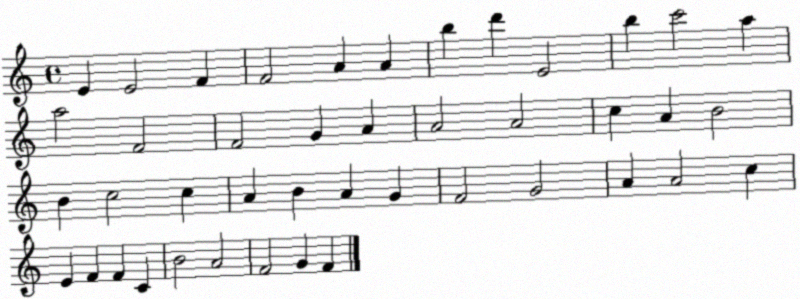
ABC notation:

X:1
T:
M:C
L:1/8
K:C
E2 E4 F2 | F4 A2 A2 | b2 d'2 E4 | b2 c'4 a2 |
a4 F4 | F4 G2 A2 | A4 A4 | c2 A2 B4 |
B2 c4 c2 | A2 B2 A2 G2 | F4 G4 | A2 A4 c2 |
E2 F2 F2 C2 | B4 A4 | F4 G2 F2 |]